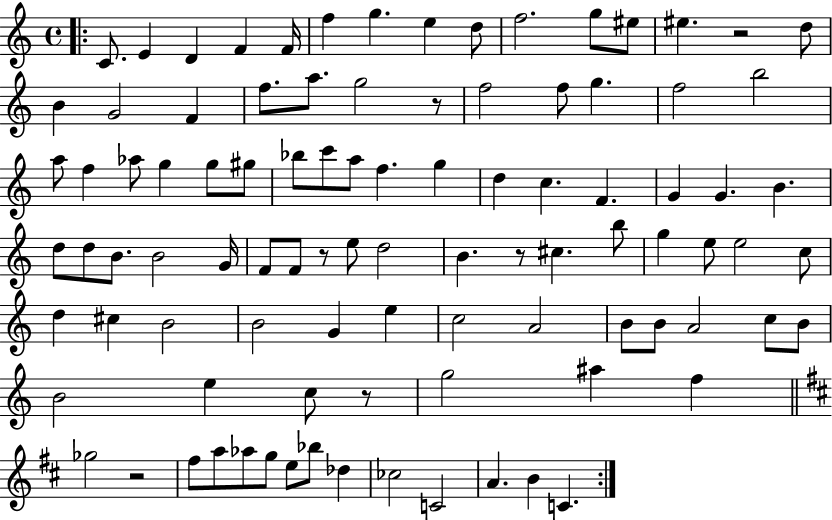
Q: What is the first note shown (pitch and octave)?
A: C4